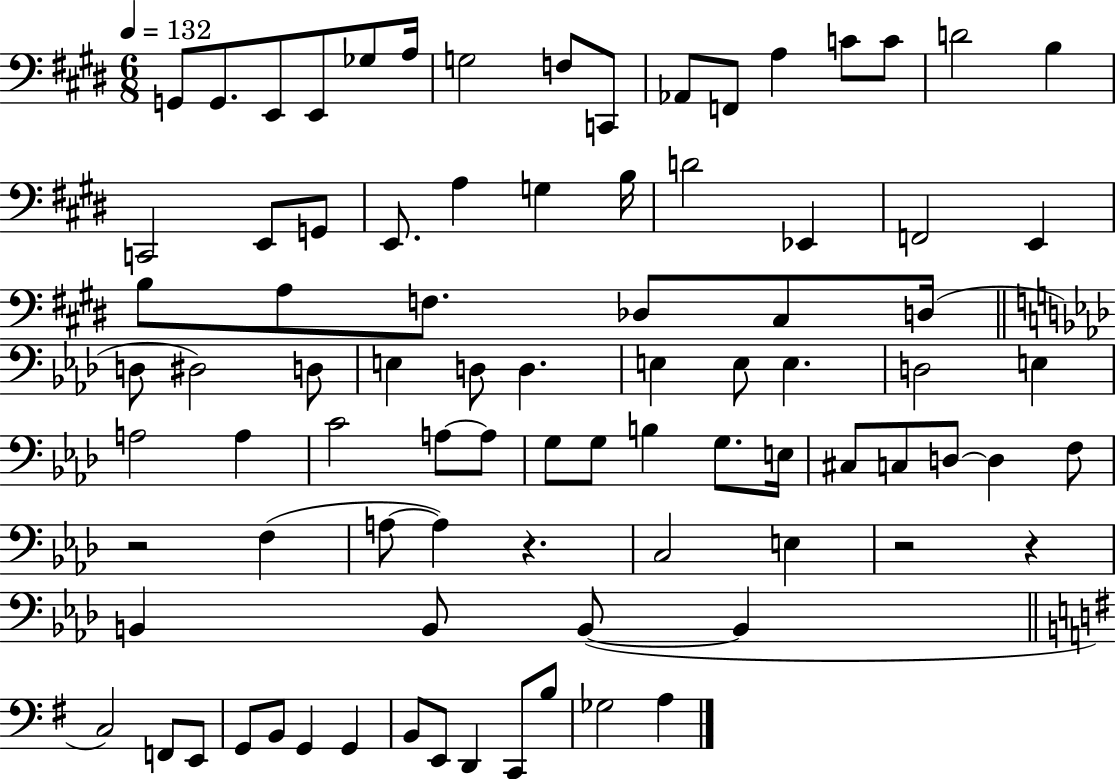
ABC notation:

X:1
T:
M:6/8
L:1/8
Q:1/4=132
K:E clef=bass
=G,, =G,,3/2 E,, E,, _G, A,/2 | =G,4 =F, =C,, | _A,, =F,, =A,2 =C =C | =D4 B,2 |
=C,,4 E,, =G,, | E,,3/2 A,2 =G,2 B,/2 | =D4 _E,,2 | =F,,4 E,,2 |
B, A, =F,3/2 _D, C, (=D,/2 ||
K:Fm clef=bass
=D, ^D,4) =D, | =E,2 =D, =D,3 | =E,2 =E, =E,3 | =D,4 =E,2 |
=A,4 =A,2 | C4 =A,- =A, | G, G, =B,2 G,3/2 =E,/2 | ^C, =C, =D,- =D,2 F, |
z4 (F,2 | =A,- =A,2) z3 | C,4 =E,2 | z4 z2 |
=B,,2 =B,, (=B,,- =B,,2 ||
K:G clef=bass
C,4) =F,, E,, | G,, B,, G,,2 G,,2 | B,, E,, D,,2 C,, B, | _G,4 A,2 |]